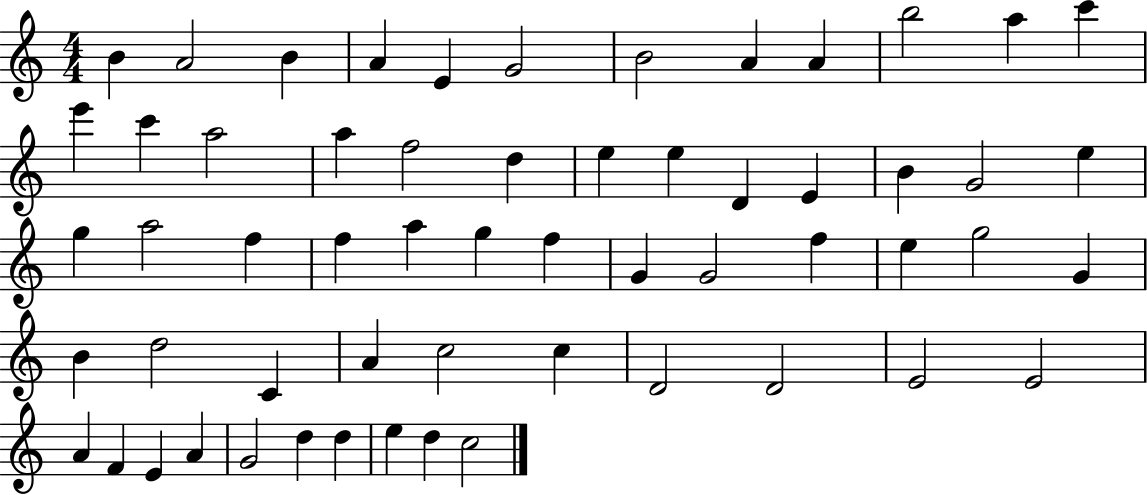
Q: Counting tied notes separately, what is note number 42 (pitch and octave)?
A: A4